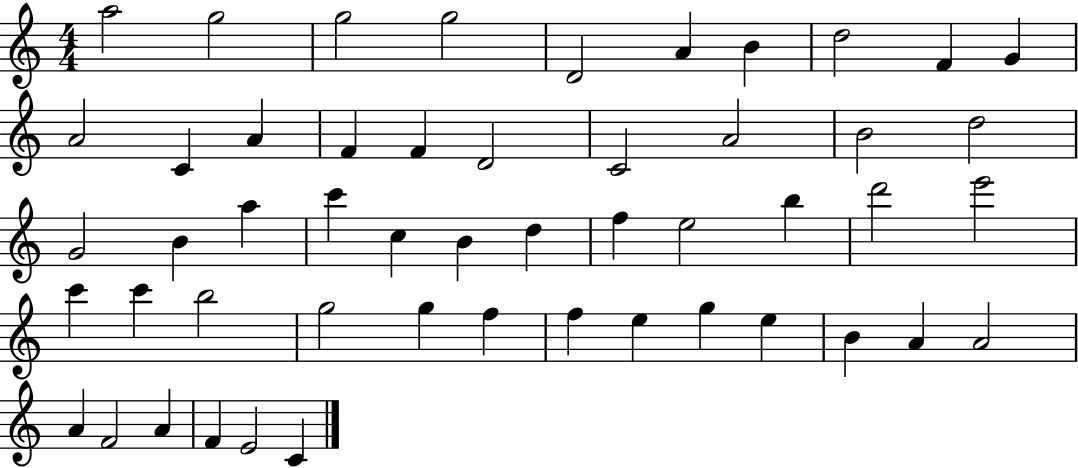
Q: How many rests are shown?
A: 0